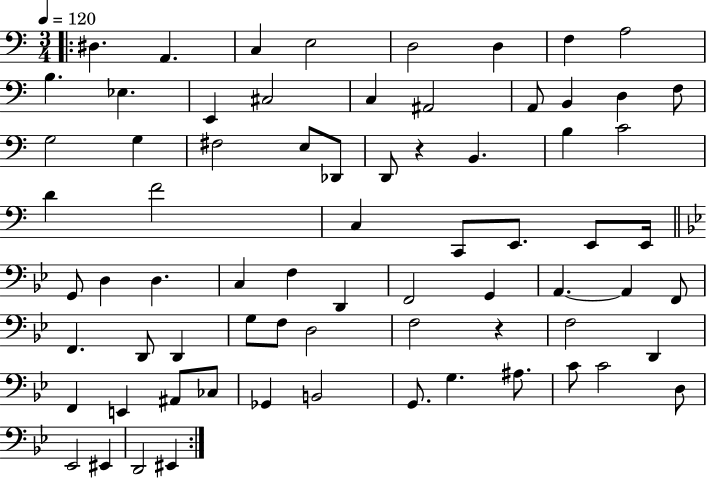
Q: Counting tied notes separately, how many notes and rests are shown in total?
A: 72